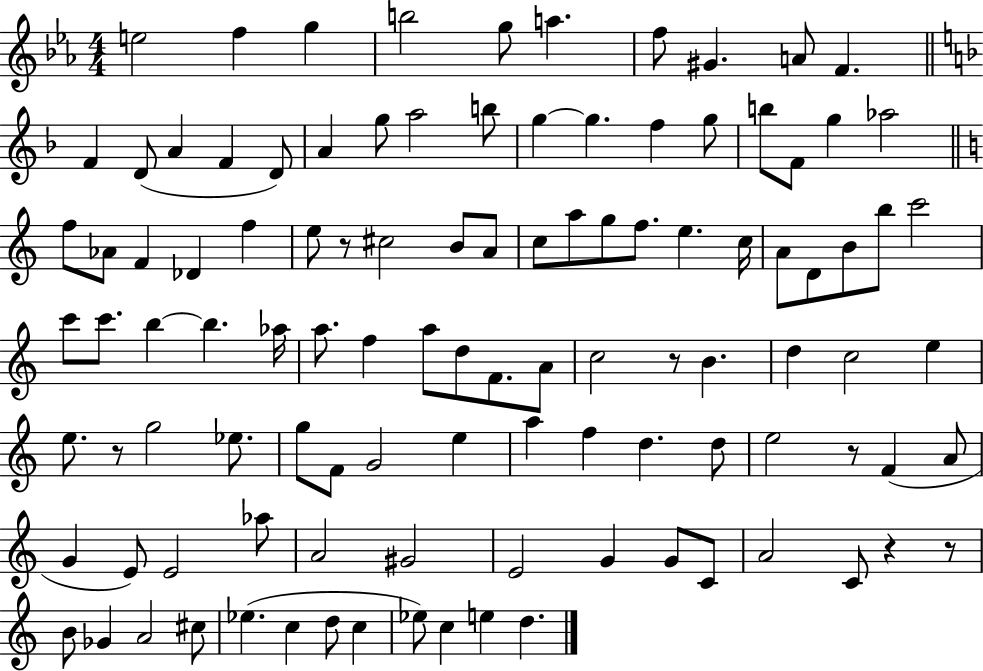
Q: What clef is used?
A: treble